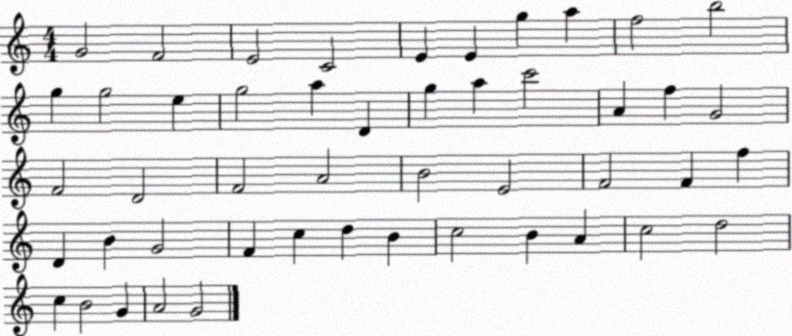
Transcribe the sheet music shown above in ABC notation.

X:1
T:
M:4/4
L:1/8
K:C
G4 F4 | E4 C4 | E2 E2 g2 a2 | f4 b4 |
g2 g4 e2 | g4 a2 D2 | g2 a2 c'4 | A2 f2 G4 |
F4 D4 | F4 A4 | B4 E4 | F4 F2 f2 |
D2 B2 G4 | F2 c2 d2 B2 | c4 B2 A2 | c4 d4 |
c2 B4 G2 | A4 G4 |]